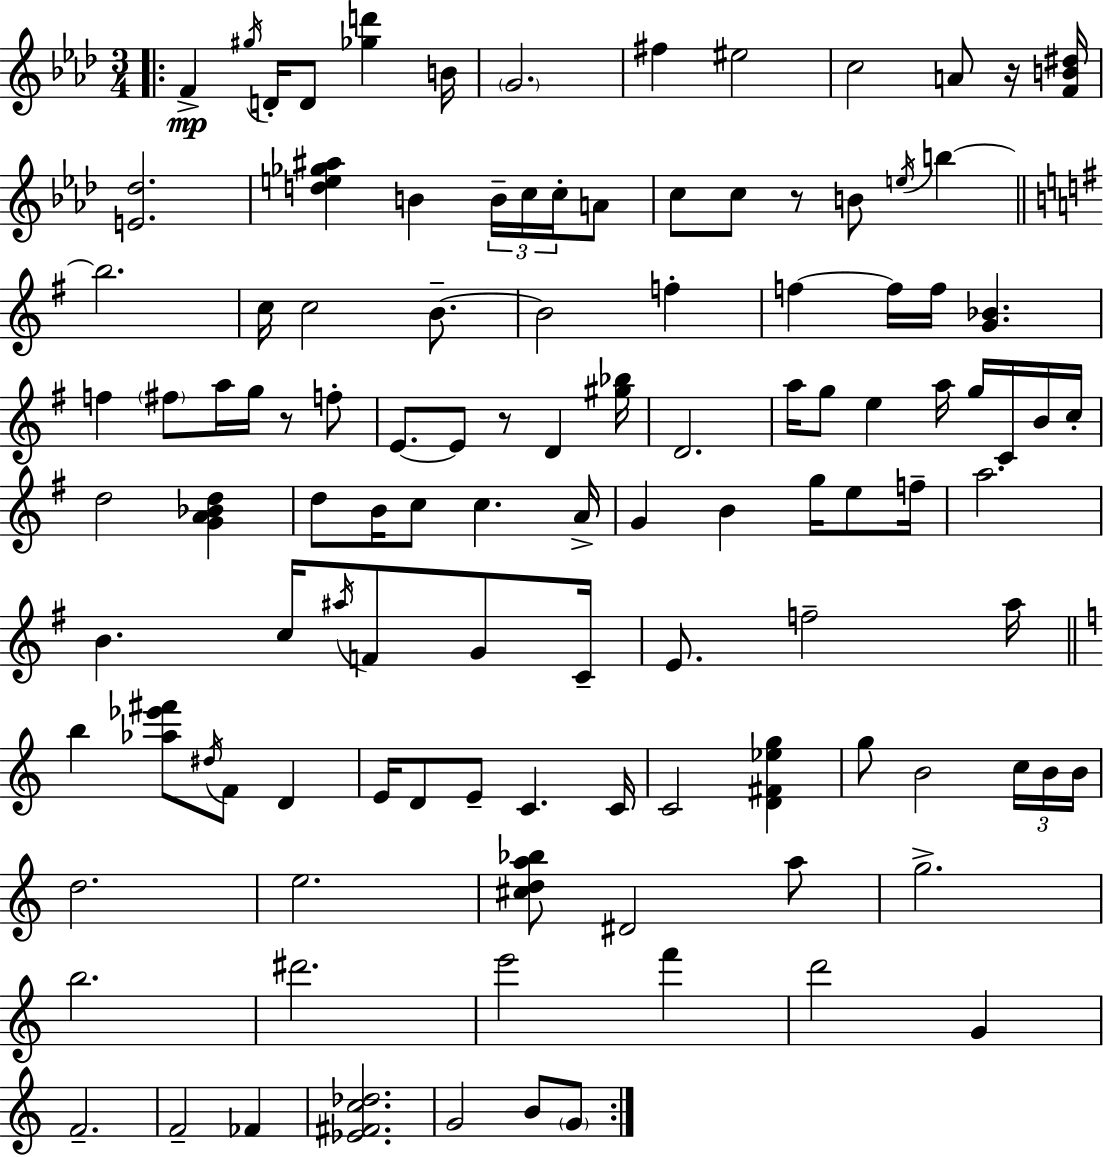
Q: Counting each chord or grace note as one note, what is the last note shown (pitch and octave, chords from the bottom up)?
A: G4